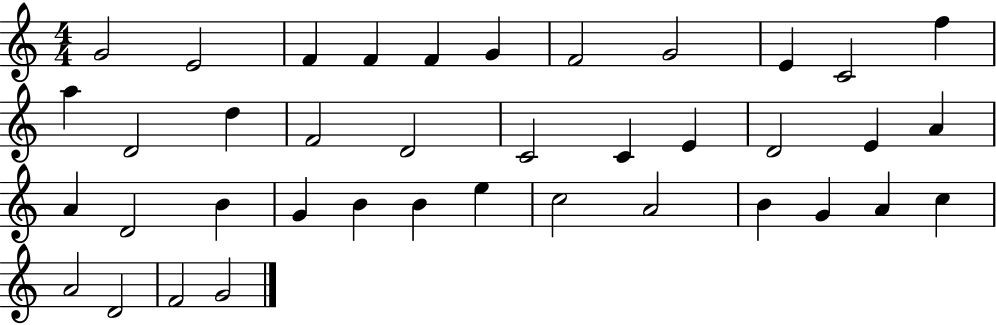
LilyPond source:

{
  \clef treble
  \numericTimeSignature
  \time 4/4
  \key c \major
  g'2 e'2 | f'4 f'4 f'4 g'4 | f'2 g'2 | e'4 c'2 f''4 | \break a''4 d'2 d''4 | f'2 d'2 | c'2 c'4 e'4 | d'2 e'4 a'4 | \break a'4 d'2 b'4 | g'4 b'4 b'4 e''4 | c''2 a'2 | b'4 g'4 a'4 c''4 | \break a'2 d'2 | f'2 g'2 | \bar "|."
}